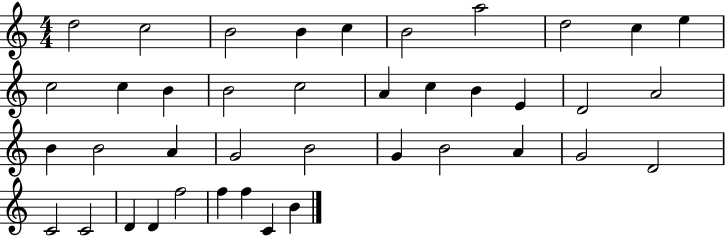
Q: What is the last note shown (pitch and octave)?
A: B4